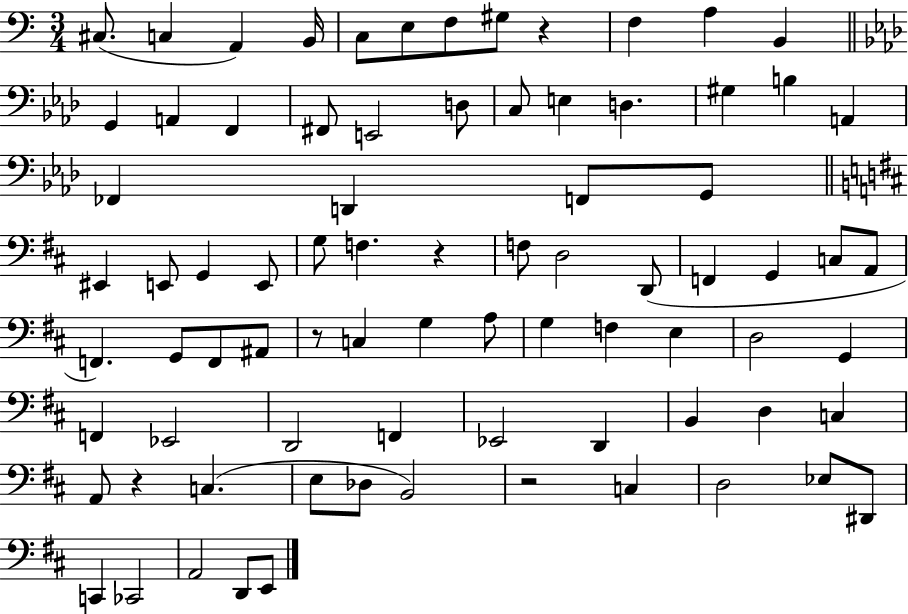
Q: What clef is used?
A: bass